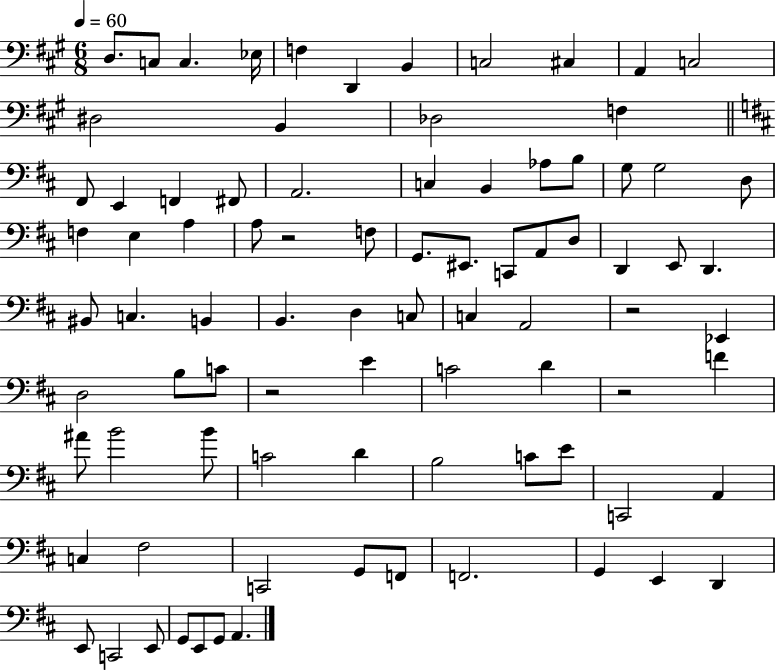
X:1
T:
M:6/8
L:1/8
Q:1/4=60
K:A clef=bass
D,3/2 =C, =C,3 _E,/2 | =F,2 D,,2 B,,2 | =C,4 ^C,2 | A,,2 =C,4 |
^D,4 B,,2 | _D,4 =F,2 ||
K:Bm clef=bass
F,, E,,2 =F,,2 ^F,, | A,,6 | =C,2 B,,2 _A, B, | G, G,4 D, |
=F,2 E,2 A,2 | A, z4 =F, | G,,3/2 ^E,,3/2 =C,, A,, D, | D,,2 E,, D,,3 |
^B,, =C,3 =B,,2 | B,,3 D,2 =C, | =C,2 A,,4 | z4 _E,,2 |
D,4 B, =C | z4 E2 | =C4 D2 | z4 =F2 |
^A B4 B | =C4 D2 | B,4 =C E | =C,,4 A,,2 |
=C,2 F,4 | =C,,4 G,, =F,, | =F,,6 | G,,2 E,,2 D,,2 |
E,, =C,,4 E,, | G,, E,, G,, A,,3 |]